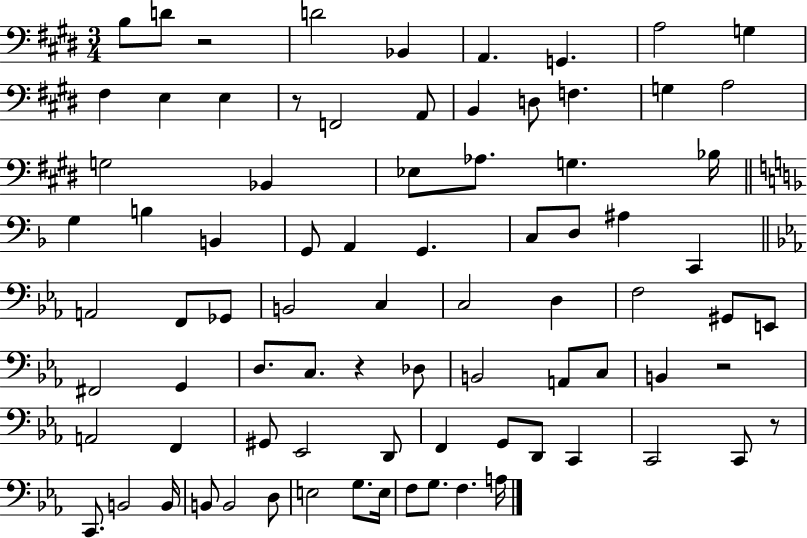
B3/e D4/e R/h D4/h Bb2/q A2/q. G2/q. A3/h G3/q F#3/q E3/q E3/q R/e F2/h A2/e B2/q D3/e F3/q. G3/q A3/h G3/h Bb2/q Eb3/e Ab3/e. G3/q. Bb3/s G3/q B3/q B2/q G2/e A2/q G2/q. C3/e D3/e A#3/q C2/q A2/h F2/e Gb2/e B2/h C3/q C3/h D3/q F3/h G#2/e E2/e F#2/h G2/q D3/e. C3/e. R/q Db3/e B2/h A2/e C3/e B2/q R/h A2/h F2/q G#2/e Eb2/h D2/e F2/q G2/e D2/e C2/q C2/h C2/e R/e C2/e. B2/h B2/s B2/e B2/h D3/e E3/h G3/e. E3/s F3/e G3/e. F3/q. A3/s